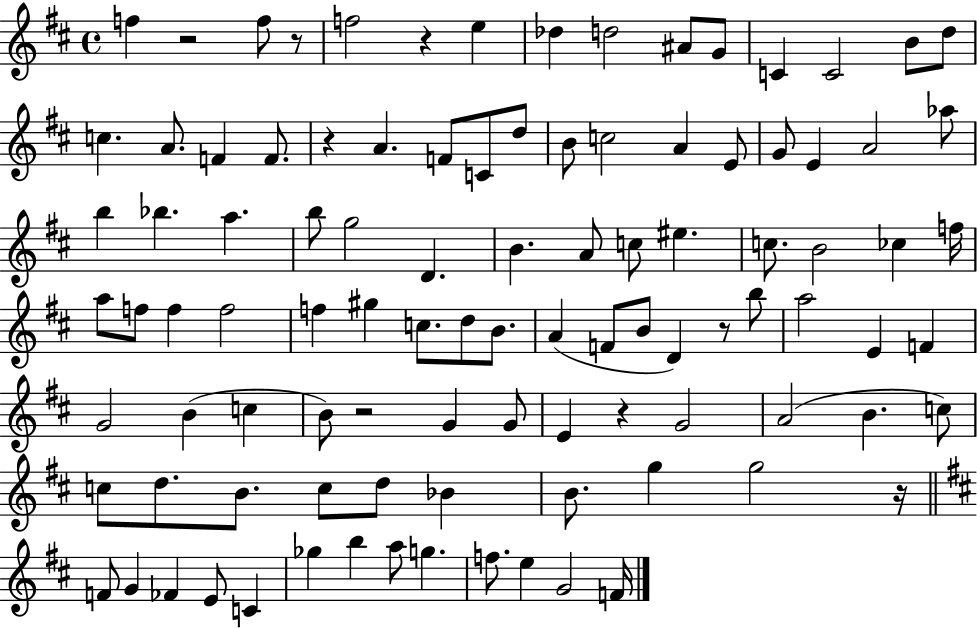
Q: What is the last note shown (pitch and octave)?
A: F4